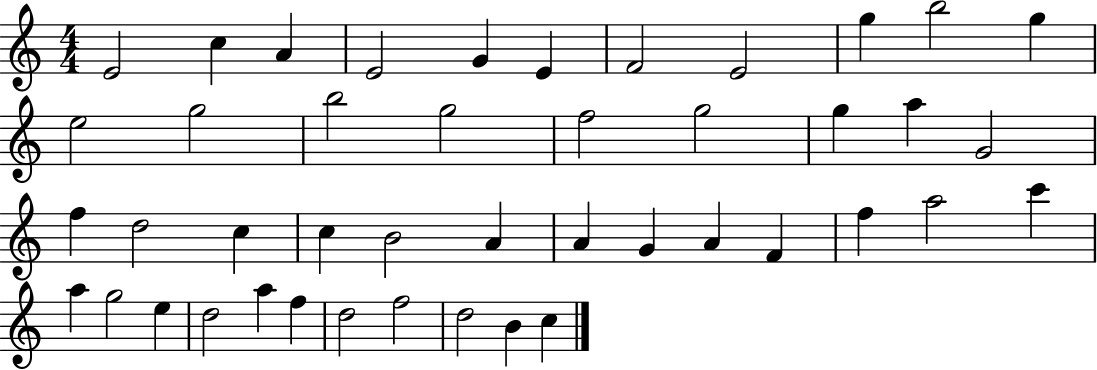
E4/h C5/q A4/q E4/h G4/q E4/q F4/h E4/h G5/q B5/h G5/q E5/h G5/h B5/h G5/h F5/h G5/h G5/q A5/q G4/h F5/q D5/h C5/q C5/q B4/h A4/q A4/q G4/q A4/q F4/q F5/q A5/h C6/q A5/q G5/h E5/q D5/h A5/q F5/q D5/h F5/h D5/h B4/q C5/q